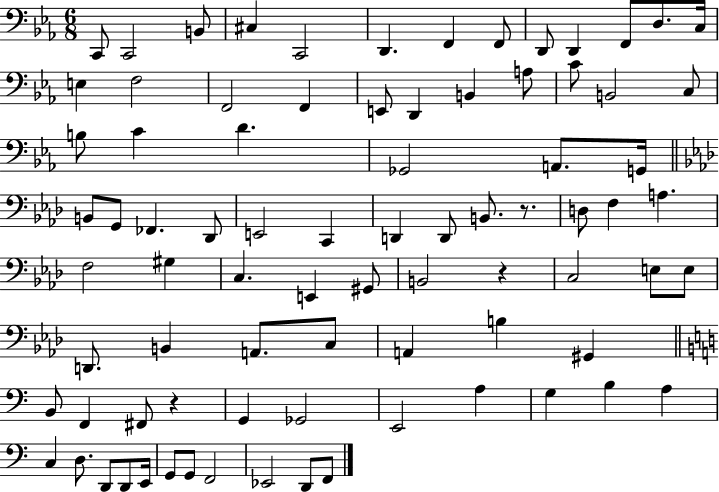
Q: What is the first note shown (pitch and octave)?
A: C2